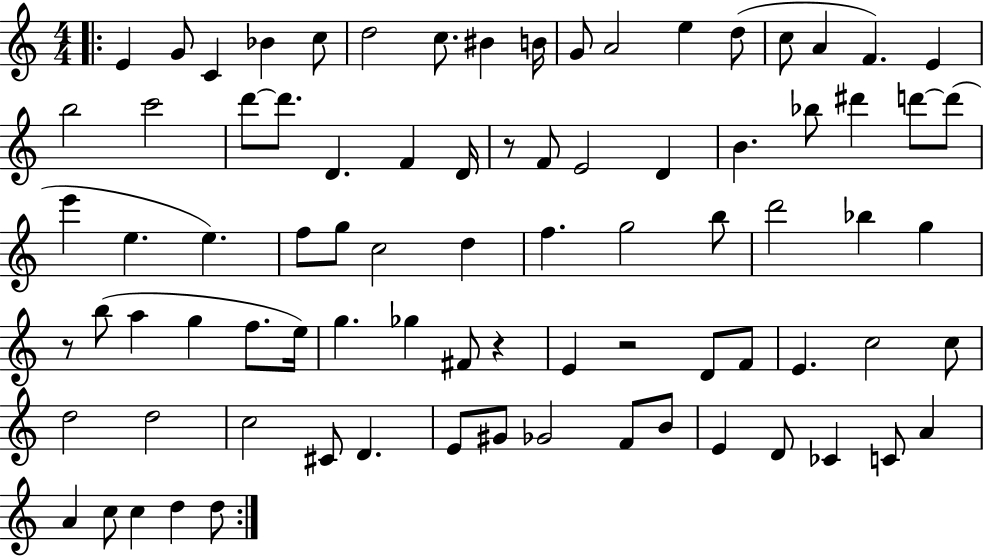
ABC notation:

X:1
T:
M:4/4
L:1/8
K:C
|: E2 G C2 _B2 c | d4 c3/2 ^B2 =B/2 | G A4 e2 (d | c A2 F3) E2 |
b4 c'4 | d'- d'3/2 D3 F2 D/2 | z F E4 D2 | B3 _b ^d'2 =d'- (=d' |
e'2 e3 e3) | f g c4 d2 | f3 g4 b | d'4 _b2 g2 |
z (b a2 g2 f3/2 e/2) | g3 _g2 ^F z2 | E2 z4 D F | E3 c4 c |
d4 d4 | c4 ^C D3 | E ^G _G4 F B | E2 D _C2 =C A2 |
A2 c c2 d2 d :|